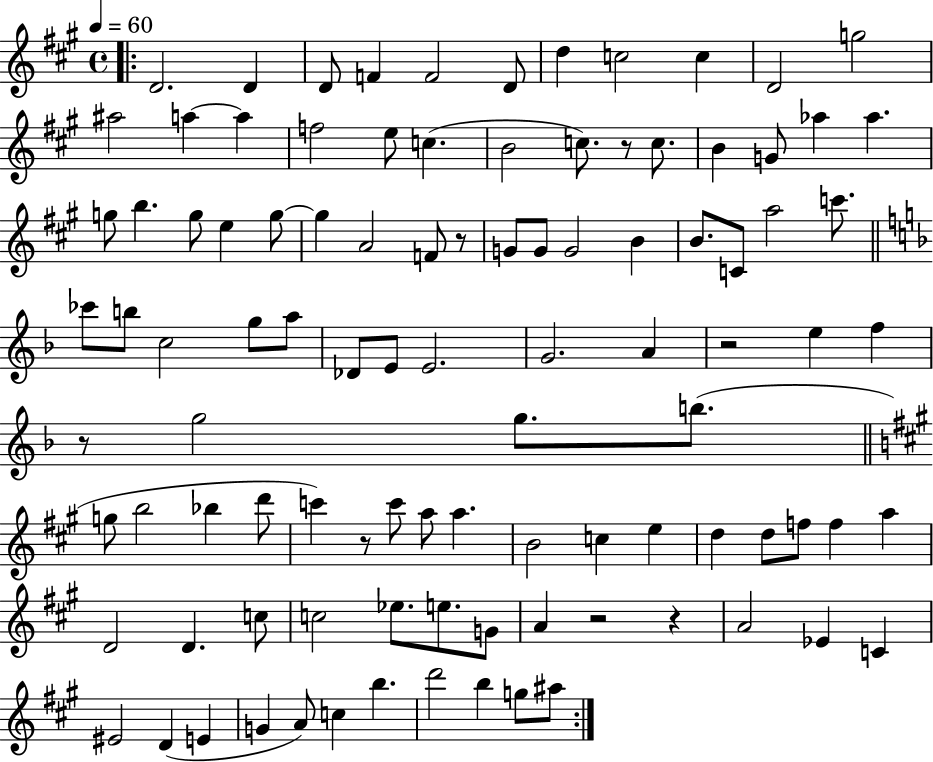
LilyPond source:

{
  \clef treble
  \time 4/4
  \defaultTimeSignature
  \key a \major
  \tempo 4 = 60
  \repeat volta 2 { \bar ".|:" d'2. d'4 | d'8 f'4 f'2 d'8 | d''4 c''2 c''4 | d'2 g''2 | \break ais''2 a''4~ a''4 | f''2 e''8 c''4.( | b'2 c''8.) r8 c''8. | b'4 g'8 aes''4 aes''4. | \break g''8 b''4. g''8 e''4 g''8~ | g''4 a'2 f'8 r8 | g'8 g'8 g'2 b'4 | b'8. c'8 a''2 c'''8. | \break \bar "||" \break \key f \major ces'''8 b''8 c''2 g''8 a''8 | des'8 e'8 e'2. | g'2. a'4 | r2 e''4 f''4 | \break r8 g''2 g''8. b''8.( | \bar "||" \break \key a \major g''8 b''2 bes''4 d'''8 | c'''4) r8 c'''8 a''8 a''4. | b'2 c''4 e''4 | d''4 d''8 f''8 f''4 a''4 | \break d'2 d'4. c''8 | c''2 ees''8. e''8. g'8 | a'4 r2 r4 | a'2 ees'4 c'4 | \break eis'2 d'4( e'4 | g'4 a'8) c''4 b''4. | d'''2 b''4 g''8 ais''8 | }
}